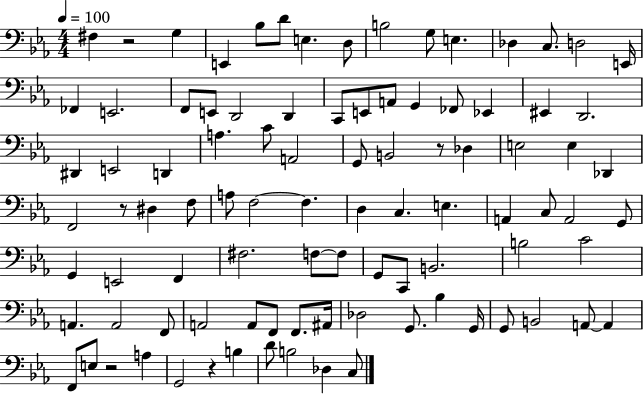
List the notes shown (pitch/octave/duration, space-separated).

F#3/q R/h G3/q E2/q Bb3/e D4/e E3/q. D3/e B3/h G3/e E3/q. Db3/q C3/e. D3/h E2/s Fb2/q E2/h. F2/e E2/e D2/h D2/q C2/e E2/e A2/e G2/q Fb2/e Eb2/q E#2/q D2/h. D#2/q E2/h D2/q A3/q. C4/e A2/h G2/e B2/h R/e Db3/q E3/h E3/q Db2/q F2/h R/e D#3/q F3/e A3/e F3/h F3/q. D3/q C3/q. E3/q. A2/q C3/e A2/h G2/e G2/q E2/h F2/q F#3/h. F3/e F3/e G2/e C2/e B2/h. B3/h C4/h A2/q. A2/h F2/e A2/h A2/e F2/e F2/e. A#2/s Db3/h G2/e. Bb3/q G2/s G2/e B2/h A2/e A2/q F2/e E3/e R/h A3/q G2/h R/q B3/q D4/e B3/h Db3/q C3/e